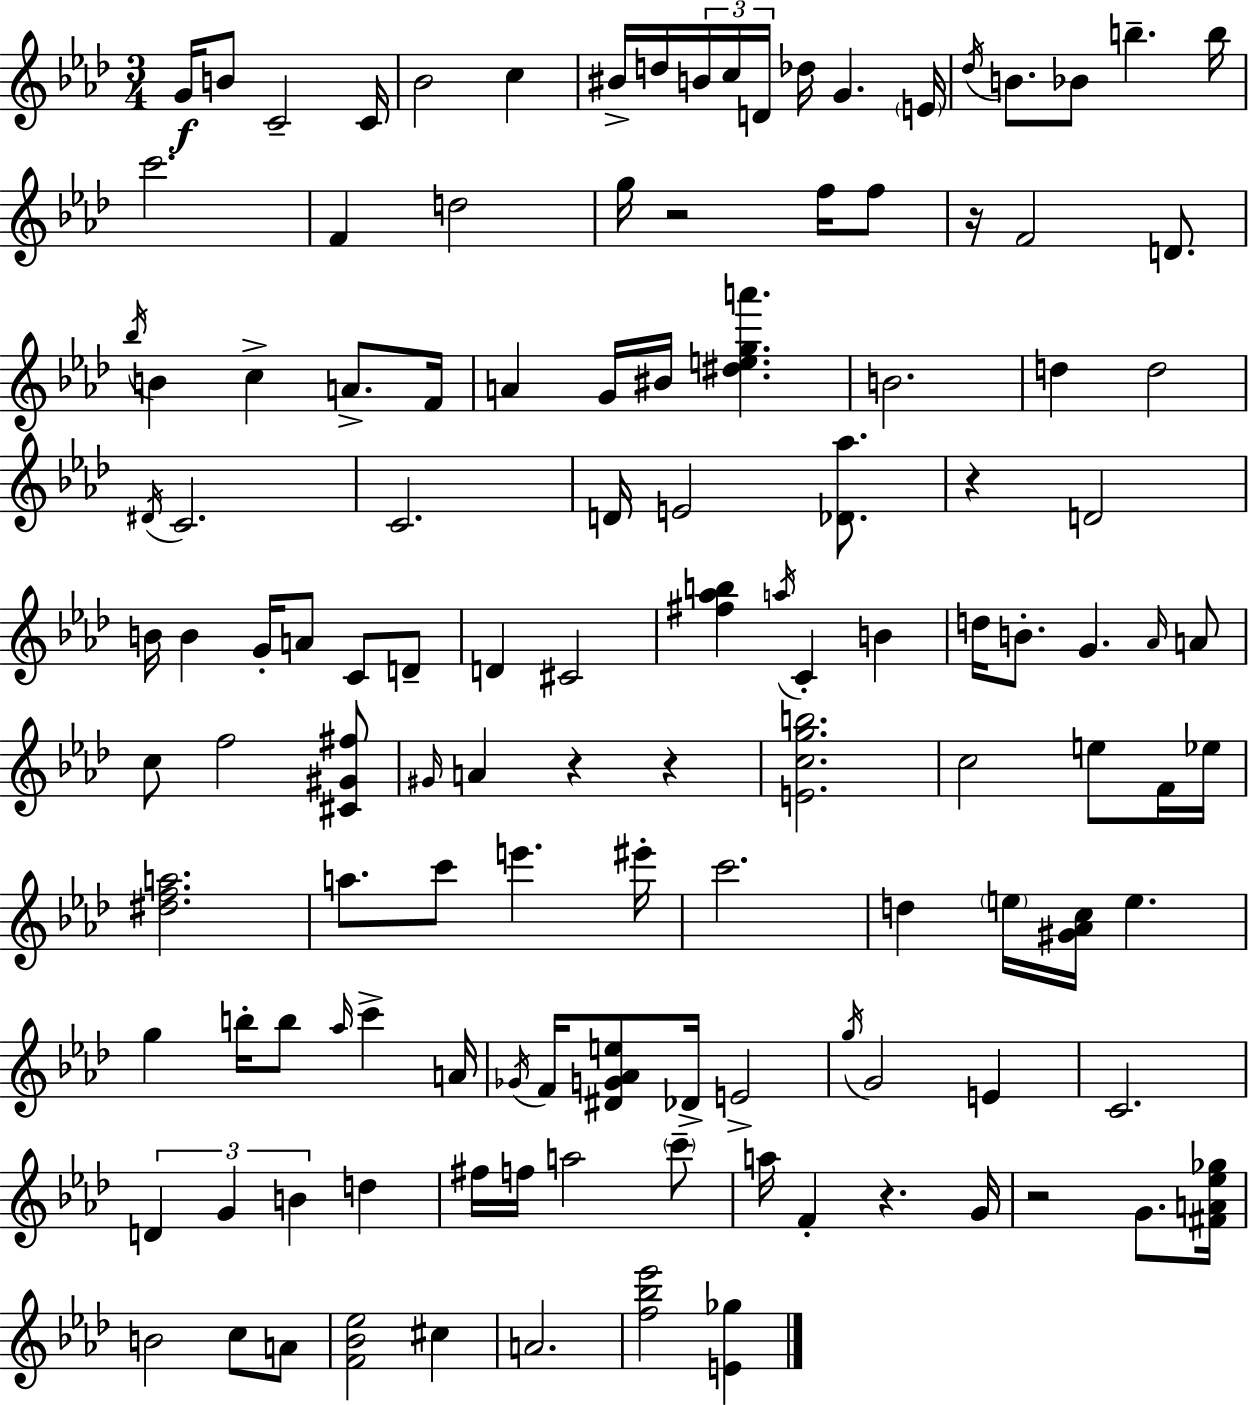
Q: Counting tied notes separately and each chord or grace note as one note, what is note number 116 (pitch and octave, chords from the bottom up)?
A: C#5